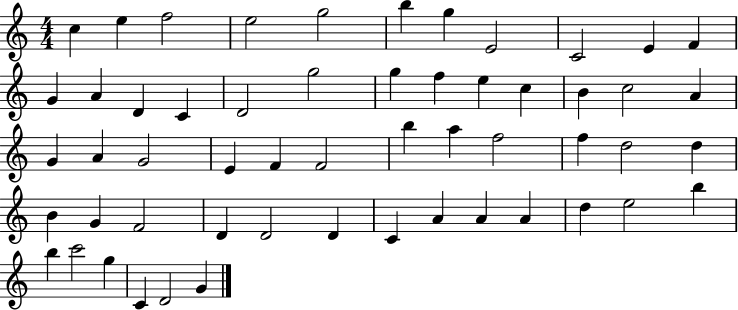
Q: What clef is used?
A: treble